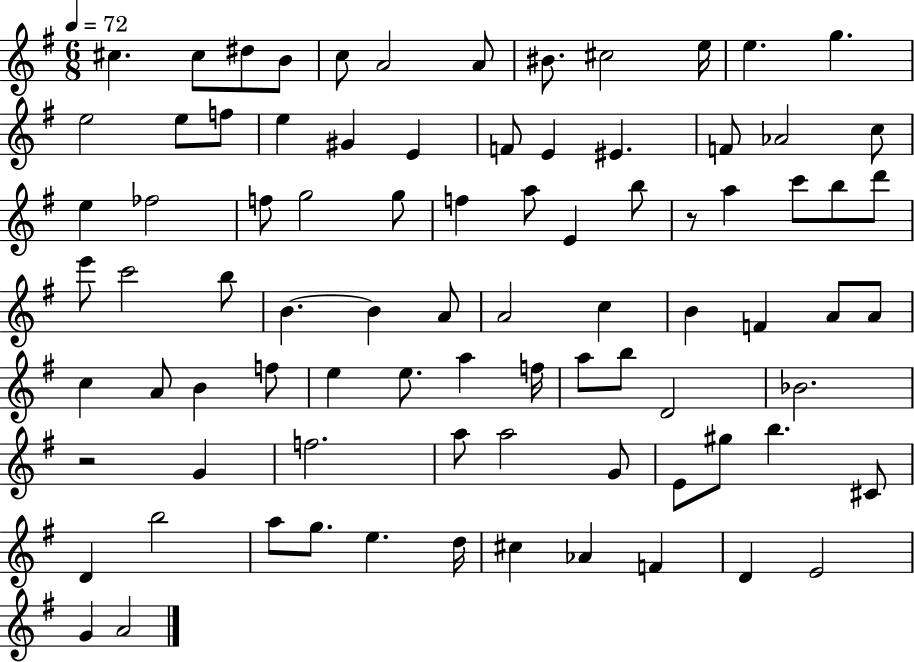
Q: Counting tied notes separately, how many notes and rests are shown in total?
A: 85